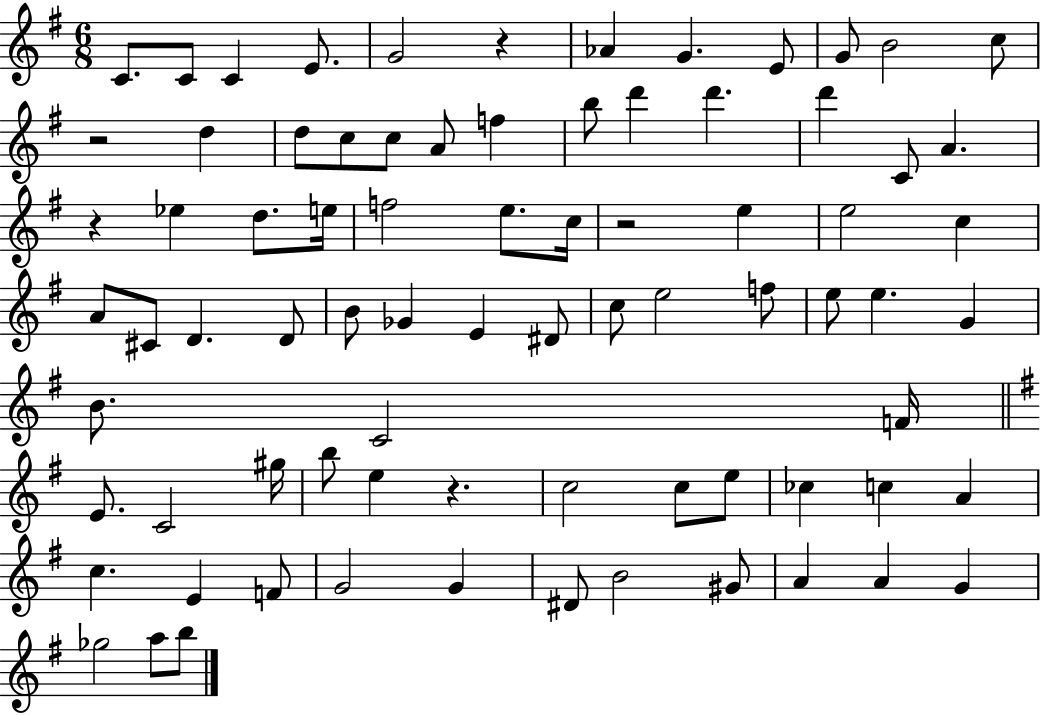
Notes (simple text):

C4/e. C4/e C4/q E4/e. G4/h R/q Ab4/q G4/q. E4/e G4/e B4/h C5/e R/h D5/q D5/e C5/e C5/e A4/e F5/q B5/e D6/q D6/q. D6/q C4/e A4/q. R/q Eb5/q D5/e. E5/s F5/h E5/e. C5/s R/h E5/q E5/h C5/q A4/e C#4/e D4/q. D4/e B4/e Gb4/q E4/q D#4/e C5/e E5/h F5/e E5/e E5/q. G4/q B4/e. C4/h F4/s E4/e. C4/h G#5/s B5/e E5/q R/q. C5/h C5/e E5/e Cb5/q C5/q A4/q C5/q. E4/q F4/e G4/h G4/q D#4/e B4/h G#4/e A4/q A4/q G4/q Gb5/h A5/e B5/e